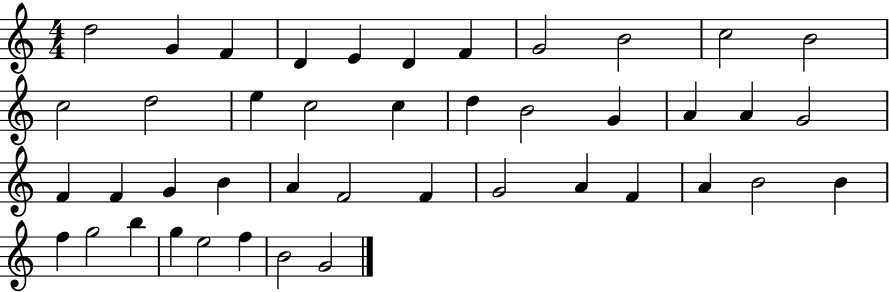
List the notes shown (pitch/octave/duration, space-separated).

D5/h G4/q F4/q D4/q E4/q D4/q F4/q G4/h B4/h C5/h B4/h C5/h D5/h E5/q C5/h C5/q D5/q B4/h G4/q A4/q A4/q G4/h F4/q F4/q G4/q B4/q A4/q F4/h F4/q G4/h A4/q F4/q A4/q B4/h B4/q F5/q G5/h B5/q G5/q E5/h F5/q B4/h G4/h